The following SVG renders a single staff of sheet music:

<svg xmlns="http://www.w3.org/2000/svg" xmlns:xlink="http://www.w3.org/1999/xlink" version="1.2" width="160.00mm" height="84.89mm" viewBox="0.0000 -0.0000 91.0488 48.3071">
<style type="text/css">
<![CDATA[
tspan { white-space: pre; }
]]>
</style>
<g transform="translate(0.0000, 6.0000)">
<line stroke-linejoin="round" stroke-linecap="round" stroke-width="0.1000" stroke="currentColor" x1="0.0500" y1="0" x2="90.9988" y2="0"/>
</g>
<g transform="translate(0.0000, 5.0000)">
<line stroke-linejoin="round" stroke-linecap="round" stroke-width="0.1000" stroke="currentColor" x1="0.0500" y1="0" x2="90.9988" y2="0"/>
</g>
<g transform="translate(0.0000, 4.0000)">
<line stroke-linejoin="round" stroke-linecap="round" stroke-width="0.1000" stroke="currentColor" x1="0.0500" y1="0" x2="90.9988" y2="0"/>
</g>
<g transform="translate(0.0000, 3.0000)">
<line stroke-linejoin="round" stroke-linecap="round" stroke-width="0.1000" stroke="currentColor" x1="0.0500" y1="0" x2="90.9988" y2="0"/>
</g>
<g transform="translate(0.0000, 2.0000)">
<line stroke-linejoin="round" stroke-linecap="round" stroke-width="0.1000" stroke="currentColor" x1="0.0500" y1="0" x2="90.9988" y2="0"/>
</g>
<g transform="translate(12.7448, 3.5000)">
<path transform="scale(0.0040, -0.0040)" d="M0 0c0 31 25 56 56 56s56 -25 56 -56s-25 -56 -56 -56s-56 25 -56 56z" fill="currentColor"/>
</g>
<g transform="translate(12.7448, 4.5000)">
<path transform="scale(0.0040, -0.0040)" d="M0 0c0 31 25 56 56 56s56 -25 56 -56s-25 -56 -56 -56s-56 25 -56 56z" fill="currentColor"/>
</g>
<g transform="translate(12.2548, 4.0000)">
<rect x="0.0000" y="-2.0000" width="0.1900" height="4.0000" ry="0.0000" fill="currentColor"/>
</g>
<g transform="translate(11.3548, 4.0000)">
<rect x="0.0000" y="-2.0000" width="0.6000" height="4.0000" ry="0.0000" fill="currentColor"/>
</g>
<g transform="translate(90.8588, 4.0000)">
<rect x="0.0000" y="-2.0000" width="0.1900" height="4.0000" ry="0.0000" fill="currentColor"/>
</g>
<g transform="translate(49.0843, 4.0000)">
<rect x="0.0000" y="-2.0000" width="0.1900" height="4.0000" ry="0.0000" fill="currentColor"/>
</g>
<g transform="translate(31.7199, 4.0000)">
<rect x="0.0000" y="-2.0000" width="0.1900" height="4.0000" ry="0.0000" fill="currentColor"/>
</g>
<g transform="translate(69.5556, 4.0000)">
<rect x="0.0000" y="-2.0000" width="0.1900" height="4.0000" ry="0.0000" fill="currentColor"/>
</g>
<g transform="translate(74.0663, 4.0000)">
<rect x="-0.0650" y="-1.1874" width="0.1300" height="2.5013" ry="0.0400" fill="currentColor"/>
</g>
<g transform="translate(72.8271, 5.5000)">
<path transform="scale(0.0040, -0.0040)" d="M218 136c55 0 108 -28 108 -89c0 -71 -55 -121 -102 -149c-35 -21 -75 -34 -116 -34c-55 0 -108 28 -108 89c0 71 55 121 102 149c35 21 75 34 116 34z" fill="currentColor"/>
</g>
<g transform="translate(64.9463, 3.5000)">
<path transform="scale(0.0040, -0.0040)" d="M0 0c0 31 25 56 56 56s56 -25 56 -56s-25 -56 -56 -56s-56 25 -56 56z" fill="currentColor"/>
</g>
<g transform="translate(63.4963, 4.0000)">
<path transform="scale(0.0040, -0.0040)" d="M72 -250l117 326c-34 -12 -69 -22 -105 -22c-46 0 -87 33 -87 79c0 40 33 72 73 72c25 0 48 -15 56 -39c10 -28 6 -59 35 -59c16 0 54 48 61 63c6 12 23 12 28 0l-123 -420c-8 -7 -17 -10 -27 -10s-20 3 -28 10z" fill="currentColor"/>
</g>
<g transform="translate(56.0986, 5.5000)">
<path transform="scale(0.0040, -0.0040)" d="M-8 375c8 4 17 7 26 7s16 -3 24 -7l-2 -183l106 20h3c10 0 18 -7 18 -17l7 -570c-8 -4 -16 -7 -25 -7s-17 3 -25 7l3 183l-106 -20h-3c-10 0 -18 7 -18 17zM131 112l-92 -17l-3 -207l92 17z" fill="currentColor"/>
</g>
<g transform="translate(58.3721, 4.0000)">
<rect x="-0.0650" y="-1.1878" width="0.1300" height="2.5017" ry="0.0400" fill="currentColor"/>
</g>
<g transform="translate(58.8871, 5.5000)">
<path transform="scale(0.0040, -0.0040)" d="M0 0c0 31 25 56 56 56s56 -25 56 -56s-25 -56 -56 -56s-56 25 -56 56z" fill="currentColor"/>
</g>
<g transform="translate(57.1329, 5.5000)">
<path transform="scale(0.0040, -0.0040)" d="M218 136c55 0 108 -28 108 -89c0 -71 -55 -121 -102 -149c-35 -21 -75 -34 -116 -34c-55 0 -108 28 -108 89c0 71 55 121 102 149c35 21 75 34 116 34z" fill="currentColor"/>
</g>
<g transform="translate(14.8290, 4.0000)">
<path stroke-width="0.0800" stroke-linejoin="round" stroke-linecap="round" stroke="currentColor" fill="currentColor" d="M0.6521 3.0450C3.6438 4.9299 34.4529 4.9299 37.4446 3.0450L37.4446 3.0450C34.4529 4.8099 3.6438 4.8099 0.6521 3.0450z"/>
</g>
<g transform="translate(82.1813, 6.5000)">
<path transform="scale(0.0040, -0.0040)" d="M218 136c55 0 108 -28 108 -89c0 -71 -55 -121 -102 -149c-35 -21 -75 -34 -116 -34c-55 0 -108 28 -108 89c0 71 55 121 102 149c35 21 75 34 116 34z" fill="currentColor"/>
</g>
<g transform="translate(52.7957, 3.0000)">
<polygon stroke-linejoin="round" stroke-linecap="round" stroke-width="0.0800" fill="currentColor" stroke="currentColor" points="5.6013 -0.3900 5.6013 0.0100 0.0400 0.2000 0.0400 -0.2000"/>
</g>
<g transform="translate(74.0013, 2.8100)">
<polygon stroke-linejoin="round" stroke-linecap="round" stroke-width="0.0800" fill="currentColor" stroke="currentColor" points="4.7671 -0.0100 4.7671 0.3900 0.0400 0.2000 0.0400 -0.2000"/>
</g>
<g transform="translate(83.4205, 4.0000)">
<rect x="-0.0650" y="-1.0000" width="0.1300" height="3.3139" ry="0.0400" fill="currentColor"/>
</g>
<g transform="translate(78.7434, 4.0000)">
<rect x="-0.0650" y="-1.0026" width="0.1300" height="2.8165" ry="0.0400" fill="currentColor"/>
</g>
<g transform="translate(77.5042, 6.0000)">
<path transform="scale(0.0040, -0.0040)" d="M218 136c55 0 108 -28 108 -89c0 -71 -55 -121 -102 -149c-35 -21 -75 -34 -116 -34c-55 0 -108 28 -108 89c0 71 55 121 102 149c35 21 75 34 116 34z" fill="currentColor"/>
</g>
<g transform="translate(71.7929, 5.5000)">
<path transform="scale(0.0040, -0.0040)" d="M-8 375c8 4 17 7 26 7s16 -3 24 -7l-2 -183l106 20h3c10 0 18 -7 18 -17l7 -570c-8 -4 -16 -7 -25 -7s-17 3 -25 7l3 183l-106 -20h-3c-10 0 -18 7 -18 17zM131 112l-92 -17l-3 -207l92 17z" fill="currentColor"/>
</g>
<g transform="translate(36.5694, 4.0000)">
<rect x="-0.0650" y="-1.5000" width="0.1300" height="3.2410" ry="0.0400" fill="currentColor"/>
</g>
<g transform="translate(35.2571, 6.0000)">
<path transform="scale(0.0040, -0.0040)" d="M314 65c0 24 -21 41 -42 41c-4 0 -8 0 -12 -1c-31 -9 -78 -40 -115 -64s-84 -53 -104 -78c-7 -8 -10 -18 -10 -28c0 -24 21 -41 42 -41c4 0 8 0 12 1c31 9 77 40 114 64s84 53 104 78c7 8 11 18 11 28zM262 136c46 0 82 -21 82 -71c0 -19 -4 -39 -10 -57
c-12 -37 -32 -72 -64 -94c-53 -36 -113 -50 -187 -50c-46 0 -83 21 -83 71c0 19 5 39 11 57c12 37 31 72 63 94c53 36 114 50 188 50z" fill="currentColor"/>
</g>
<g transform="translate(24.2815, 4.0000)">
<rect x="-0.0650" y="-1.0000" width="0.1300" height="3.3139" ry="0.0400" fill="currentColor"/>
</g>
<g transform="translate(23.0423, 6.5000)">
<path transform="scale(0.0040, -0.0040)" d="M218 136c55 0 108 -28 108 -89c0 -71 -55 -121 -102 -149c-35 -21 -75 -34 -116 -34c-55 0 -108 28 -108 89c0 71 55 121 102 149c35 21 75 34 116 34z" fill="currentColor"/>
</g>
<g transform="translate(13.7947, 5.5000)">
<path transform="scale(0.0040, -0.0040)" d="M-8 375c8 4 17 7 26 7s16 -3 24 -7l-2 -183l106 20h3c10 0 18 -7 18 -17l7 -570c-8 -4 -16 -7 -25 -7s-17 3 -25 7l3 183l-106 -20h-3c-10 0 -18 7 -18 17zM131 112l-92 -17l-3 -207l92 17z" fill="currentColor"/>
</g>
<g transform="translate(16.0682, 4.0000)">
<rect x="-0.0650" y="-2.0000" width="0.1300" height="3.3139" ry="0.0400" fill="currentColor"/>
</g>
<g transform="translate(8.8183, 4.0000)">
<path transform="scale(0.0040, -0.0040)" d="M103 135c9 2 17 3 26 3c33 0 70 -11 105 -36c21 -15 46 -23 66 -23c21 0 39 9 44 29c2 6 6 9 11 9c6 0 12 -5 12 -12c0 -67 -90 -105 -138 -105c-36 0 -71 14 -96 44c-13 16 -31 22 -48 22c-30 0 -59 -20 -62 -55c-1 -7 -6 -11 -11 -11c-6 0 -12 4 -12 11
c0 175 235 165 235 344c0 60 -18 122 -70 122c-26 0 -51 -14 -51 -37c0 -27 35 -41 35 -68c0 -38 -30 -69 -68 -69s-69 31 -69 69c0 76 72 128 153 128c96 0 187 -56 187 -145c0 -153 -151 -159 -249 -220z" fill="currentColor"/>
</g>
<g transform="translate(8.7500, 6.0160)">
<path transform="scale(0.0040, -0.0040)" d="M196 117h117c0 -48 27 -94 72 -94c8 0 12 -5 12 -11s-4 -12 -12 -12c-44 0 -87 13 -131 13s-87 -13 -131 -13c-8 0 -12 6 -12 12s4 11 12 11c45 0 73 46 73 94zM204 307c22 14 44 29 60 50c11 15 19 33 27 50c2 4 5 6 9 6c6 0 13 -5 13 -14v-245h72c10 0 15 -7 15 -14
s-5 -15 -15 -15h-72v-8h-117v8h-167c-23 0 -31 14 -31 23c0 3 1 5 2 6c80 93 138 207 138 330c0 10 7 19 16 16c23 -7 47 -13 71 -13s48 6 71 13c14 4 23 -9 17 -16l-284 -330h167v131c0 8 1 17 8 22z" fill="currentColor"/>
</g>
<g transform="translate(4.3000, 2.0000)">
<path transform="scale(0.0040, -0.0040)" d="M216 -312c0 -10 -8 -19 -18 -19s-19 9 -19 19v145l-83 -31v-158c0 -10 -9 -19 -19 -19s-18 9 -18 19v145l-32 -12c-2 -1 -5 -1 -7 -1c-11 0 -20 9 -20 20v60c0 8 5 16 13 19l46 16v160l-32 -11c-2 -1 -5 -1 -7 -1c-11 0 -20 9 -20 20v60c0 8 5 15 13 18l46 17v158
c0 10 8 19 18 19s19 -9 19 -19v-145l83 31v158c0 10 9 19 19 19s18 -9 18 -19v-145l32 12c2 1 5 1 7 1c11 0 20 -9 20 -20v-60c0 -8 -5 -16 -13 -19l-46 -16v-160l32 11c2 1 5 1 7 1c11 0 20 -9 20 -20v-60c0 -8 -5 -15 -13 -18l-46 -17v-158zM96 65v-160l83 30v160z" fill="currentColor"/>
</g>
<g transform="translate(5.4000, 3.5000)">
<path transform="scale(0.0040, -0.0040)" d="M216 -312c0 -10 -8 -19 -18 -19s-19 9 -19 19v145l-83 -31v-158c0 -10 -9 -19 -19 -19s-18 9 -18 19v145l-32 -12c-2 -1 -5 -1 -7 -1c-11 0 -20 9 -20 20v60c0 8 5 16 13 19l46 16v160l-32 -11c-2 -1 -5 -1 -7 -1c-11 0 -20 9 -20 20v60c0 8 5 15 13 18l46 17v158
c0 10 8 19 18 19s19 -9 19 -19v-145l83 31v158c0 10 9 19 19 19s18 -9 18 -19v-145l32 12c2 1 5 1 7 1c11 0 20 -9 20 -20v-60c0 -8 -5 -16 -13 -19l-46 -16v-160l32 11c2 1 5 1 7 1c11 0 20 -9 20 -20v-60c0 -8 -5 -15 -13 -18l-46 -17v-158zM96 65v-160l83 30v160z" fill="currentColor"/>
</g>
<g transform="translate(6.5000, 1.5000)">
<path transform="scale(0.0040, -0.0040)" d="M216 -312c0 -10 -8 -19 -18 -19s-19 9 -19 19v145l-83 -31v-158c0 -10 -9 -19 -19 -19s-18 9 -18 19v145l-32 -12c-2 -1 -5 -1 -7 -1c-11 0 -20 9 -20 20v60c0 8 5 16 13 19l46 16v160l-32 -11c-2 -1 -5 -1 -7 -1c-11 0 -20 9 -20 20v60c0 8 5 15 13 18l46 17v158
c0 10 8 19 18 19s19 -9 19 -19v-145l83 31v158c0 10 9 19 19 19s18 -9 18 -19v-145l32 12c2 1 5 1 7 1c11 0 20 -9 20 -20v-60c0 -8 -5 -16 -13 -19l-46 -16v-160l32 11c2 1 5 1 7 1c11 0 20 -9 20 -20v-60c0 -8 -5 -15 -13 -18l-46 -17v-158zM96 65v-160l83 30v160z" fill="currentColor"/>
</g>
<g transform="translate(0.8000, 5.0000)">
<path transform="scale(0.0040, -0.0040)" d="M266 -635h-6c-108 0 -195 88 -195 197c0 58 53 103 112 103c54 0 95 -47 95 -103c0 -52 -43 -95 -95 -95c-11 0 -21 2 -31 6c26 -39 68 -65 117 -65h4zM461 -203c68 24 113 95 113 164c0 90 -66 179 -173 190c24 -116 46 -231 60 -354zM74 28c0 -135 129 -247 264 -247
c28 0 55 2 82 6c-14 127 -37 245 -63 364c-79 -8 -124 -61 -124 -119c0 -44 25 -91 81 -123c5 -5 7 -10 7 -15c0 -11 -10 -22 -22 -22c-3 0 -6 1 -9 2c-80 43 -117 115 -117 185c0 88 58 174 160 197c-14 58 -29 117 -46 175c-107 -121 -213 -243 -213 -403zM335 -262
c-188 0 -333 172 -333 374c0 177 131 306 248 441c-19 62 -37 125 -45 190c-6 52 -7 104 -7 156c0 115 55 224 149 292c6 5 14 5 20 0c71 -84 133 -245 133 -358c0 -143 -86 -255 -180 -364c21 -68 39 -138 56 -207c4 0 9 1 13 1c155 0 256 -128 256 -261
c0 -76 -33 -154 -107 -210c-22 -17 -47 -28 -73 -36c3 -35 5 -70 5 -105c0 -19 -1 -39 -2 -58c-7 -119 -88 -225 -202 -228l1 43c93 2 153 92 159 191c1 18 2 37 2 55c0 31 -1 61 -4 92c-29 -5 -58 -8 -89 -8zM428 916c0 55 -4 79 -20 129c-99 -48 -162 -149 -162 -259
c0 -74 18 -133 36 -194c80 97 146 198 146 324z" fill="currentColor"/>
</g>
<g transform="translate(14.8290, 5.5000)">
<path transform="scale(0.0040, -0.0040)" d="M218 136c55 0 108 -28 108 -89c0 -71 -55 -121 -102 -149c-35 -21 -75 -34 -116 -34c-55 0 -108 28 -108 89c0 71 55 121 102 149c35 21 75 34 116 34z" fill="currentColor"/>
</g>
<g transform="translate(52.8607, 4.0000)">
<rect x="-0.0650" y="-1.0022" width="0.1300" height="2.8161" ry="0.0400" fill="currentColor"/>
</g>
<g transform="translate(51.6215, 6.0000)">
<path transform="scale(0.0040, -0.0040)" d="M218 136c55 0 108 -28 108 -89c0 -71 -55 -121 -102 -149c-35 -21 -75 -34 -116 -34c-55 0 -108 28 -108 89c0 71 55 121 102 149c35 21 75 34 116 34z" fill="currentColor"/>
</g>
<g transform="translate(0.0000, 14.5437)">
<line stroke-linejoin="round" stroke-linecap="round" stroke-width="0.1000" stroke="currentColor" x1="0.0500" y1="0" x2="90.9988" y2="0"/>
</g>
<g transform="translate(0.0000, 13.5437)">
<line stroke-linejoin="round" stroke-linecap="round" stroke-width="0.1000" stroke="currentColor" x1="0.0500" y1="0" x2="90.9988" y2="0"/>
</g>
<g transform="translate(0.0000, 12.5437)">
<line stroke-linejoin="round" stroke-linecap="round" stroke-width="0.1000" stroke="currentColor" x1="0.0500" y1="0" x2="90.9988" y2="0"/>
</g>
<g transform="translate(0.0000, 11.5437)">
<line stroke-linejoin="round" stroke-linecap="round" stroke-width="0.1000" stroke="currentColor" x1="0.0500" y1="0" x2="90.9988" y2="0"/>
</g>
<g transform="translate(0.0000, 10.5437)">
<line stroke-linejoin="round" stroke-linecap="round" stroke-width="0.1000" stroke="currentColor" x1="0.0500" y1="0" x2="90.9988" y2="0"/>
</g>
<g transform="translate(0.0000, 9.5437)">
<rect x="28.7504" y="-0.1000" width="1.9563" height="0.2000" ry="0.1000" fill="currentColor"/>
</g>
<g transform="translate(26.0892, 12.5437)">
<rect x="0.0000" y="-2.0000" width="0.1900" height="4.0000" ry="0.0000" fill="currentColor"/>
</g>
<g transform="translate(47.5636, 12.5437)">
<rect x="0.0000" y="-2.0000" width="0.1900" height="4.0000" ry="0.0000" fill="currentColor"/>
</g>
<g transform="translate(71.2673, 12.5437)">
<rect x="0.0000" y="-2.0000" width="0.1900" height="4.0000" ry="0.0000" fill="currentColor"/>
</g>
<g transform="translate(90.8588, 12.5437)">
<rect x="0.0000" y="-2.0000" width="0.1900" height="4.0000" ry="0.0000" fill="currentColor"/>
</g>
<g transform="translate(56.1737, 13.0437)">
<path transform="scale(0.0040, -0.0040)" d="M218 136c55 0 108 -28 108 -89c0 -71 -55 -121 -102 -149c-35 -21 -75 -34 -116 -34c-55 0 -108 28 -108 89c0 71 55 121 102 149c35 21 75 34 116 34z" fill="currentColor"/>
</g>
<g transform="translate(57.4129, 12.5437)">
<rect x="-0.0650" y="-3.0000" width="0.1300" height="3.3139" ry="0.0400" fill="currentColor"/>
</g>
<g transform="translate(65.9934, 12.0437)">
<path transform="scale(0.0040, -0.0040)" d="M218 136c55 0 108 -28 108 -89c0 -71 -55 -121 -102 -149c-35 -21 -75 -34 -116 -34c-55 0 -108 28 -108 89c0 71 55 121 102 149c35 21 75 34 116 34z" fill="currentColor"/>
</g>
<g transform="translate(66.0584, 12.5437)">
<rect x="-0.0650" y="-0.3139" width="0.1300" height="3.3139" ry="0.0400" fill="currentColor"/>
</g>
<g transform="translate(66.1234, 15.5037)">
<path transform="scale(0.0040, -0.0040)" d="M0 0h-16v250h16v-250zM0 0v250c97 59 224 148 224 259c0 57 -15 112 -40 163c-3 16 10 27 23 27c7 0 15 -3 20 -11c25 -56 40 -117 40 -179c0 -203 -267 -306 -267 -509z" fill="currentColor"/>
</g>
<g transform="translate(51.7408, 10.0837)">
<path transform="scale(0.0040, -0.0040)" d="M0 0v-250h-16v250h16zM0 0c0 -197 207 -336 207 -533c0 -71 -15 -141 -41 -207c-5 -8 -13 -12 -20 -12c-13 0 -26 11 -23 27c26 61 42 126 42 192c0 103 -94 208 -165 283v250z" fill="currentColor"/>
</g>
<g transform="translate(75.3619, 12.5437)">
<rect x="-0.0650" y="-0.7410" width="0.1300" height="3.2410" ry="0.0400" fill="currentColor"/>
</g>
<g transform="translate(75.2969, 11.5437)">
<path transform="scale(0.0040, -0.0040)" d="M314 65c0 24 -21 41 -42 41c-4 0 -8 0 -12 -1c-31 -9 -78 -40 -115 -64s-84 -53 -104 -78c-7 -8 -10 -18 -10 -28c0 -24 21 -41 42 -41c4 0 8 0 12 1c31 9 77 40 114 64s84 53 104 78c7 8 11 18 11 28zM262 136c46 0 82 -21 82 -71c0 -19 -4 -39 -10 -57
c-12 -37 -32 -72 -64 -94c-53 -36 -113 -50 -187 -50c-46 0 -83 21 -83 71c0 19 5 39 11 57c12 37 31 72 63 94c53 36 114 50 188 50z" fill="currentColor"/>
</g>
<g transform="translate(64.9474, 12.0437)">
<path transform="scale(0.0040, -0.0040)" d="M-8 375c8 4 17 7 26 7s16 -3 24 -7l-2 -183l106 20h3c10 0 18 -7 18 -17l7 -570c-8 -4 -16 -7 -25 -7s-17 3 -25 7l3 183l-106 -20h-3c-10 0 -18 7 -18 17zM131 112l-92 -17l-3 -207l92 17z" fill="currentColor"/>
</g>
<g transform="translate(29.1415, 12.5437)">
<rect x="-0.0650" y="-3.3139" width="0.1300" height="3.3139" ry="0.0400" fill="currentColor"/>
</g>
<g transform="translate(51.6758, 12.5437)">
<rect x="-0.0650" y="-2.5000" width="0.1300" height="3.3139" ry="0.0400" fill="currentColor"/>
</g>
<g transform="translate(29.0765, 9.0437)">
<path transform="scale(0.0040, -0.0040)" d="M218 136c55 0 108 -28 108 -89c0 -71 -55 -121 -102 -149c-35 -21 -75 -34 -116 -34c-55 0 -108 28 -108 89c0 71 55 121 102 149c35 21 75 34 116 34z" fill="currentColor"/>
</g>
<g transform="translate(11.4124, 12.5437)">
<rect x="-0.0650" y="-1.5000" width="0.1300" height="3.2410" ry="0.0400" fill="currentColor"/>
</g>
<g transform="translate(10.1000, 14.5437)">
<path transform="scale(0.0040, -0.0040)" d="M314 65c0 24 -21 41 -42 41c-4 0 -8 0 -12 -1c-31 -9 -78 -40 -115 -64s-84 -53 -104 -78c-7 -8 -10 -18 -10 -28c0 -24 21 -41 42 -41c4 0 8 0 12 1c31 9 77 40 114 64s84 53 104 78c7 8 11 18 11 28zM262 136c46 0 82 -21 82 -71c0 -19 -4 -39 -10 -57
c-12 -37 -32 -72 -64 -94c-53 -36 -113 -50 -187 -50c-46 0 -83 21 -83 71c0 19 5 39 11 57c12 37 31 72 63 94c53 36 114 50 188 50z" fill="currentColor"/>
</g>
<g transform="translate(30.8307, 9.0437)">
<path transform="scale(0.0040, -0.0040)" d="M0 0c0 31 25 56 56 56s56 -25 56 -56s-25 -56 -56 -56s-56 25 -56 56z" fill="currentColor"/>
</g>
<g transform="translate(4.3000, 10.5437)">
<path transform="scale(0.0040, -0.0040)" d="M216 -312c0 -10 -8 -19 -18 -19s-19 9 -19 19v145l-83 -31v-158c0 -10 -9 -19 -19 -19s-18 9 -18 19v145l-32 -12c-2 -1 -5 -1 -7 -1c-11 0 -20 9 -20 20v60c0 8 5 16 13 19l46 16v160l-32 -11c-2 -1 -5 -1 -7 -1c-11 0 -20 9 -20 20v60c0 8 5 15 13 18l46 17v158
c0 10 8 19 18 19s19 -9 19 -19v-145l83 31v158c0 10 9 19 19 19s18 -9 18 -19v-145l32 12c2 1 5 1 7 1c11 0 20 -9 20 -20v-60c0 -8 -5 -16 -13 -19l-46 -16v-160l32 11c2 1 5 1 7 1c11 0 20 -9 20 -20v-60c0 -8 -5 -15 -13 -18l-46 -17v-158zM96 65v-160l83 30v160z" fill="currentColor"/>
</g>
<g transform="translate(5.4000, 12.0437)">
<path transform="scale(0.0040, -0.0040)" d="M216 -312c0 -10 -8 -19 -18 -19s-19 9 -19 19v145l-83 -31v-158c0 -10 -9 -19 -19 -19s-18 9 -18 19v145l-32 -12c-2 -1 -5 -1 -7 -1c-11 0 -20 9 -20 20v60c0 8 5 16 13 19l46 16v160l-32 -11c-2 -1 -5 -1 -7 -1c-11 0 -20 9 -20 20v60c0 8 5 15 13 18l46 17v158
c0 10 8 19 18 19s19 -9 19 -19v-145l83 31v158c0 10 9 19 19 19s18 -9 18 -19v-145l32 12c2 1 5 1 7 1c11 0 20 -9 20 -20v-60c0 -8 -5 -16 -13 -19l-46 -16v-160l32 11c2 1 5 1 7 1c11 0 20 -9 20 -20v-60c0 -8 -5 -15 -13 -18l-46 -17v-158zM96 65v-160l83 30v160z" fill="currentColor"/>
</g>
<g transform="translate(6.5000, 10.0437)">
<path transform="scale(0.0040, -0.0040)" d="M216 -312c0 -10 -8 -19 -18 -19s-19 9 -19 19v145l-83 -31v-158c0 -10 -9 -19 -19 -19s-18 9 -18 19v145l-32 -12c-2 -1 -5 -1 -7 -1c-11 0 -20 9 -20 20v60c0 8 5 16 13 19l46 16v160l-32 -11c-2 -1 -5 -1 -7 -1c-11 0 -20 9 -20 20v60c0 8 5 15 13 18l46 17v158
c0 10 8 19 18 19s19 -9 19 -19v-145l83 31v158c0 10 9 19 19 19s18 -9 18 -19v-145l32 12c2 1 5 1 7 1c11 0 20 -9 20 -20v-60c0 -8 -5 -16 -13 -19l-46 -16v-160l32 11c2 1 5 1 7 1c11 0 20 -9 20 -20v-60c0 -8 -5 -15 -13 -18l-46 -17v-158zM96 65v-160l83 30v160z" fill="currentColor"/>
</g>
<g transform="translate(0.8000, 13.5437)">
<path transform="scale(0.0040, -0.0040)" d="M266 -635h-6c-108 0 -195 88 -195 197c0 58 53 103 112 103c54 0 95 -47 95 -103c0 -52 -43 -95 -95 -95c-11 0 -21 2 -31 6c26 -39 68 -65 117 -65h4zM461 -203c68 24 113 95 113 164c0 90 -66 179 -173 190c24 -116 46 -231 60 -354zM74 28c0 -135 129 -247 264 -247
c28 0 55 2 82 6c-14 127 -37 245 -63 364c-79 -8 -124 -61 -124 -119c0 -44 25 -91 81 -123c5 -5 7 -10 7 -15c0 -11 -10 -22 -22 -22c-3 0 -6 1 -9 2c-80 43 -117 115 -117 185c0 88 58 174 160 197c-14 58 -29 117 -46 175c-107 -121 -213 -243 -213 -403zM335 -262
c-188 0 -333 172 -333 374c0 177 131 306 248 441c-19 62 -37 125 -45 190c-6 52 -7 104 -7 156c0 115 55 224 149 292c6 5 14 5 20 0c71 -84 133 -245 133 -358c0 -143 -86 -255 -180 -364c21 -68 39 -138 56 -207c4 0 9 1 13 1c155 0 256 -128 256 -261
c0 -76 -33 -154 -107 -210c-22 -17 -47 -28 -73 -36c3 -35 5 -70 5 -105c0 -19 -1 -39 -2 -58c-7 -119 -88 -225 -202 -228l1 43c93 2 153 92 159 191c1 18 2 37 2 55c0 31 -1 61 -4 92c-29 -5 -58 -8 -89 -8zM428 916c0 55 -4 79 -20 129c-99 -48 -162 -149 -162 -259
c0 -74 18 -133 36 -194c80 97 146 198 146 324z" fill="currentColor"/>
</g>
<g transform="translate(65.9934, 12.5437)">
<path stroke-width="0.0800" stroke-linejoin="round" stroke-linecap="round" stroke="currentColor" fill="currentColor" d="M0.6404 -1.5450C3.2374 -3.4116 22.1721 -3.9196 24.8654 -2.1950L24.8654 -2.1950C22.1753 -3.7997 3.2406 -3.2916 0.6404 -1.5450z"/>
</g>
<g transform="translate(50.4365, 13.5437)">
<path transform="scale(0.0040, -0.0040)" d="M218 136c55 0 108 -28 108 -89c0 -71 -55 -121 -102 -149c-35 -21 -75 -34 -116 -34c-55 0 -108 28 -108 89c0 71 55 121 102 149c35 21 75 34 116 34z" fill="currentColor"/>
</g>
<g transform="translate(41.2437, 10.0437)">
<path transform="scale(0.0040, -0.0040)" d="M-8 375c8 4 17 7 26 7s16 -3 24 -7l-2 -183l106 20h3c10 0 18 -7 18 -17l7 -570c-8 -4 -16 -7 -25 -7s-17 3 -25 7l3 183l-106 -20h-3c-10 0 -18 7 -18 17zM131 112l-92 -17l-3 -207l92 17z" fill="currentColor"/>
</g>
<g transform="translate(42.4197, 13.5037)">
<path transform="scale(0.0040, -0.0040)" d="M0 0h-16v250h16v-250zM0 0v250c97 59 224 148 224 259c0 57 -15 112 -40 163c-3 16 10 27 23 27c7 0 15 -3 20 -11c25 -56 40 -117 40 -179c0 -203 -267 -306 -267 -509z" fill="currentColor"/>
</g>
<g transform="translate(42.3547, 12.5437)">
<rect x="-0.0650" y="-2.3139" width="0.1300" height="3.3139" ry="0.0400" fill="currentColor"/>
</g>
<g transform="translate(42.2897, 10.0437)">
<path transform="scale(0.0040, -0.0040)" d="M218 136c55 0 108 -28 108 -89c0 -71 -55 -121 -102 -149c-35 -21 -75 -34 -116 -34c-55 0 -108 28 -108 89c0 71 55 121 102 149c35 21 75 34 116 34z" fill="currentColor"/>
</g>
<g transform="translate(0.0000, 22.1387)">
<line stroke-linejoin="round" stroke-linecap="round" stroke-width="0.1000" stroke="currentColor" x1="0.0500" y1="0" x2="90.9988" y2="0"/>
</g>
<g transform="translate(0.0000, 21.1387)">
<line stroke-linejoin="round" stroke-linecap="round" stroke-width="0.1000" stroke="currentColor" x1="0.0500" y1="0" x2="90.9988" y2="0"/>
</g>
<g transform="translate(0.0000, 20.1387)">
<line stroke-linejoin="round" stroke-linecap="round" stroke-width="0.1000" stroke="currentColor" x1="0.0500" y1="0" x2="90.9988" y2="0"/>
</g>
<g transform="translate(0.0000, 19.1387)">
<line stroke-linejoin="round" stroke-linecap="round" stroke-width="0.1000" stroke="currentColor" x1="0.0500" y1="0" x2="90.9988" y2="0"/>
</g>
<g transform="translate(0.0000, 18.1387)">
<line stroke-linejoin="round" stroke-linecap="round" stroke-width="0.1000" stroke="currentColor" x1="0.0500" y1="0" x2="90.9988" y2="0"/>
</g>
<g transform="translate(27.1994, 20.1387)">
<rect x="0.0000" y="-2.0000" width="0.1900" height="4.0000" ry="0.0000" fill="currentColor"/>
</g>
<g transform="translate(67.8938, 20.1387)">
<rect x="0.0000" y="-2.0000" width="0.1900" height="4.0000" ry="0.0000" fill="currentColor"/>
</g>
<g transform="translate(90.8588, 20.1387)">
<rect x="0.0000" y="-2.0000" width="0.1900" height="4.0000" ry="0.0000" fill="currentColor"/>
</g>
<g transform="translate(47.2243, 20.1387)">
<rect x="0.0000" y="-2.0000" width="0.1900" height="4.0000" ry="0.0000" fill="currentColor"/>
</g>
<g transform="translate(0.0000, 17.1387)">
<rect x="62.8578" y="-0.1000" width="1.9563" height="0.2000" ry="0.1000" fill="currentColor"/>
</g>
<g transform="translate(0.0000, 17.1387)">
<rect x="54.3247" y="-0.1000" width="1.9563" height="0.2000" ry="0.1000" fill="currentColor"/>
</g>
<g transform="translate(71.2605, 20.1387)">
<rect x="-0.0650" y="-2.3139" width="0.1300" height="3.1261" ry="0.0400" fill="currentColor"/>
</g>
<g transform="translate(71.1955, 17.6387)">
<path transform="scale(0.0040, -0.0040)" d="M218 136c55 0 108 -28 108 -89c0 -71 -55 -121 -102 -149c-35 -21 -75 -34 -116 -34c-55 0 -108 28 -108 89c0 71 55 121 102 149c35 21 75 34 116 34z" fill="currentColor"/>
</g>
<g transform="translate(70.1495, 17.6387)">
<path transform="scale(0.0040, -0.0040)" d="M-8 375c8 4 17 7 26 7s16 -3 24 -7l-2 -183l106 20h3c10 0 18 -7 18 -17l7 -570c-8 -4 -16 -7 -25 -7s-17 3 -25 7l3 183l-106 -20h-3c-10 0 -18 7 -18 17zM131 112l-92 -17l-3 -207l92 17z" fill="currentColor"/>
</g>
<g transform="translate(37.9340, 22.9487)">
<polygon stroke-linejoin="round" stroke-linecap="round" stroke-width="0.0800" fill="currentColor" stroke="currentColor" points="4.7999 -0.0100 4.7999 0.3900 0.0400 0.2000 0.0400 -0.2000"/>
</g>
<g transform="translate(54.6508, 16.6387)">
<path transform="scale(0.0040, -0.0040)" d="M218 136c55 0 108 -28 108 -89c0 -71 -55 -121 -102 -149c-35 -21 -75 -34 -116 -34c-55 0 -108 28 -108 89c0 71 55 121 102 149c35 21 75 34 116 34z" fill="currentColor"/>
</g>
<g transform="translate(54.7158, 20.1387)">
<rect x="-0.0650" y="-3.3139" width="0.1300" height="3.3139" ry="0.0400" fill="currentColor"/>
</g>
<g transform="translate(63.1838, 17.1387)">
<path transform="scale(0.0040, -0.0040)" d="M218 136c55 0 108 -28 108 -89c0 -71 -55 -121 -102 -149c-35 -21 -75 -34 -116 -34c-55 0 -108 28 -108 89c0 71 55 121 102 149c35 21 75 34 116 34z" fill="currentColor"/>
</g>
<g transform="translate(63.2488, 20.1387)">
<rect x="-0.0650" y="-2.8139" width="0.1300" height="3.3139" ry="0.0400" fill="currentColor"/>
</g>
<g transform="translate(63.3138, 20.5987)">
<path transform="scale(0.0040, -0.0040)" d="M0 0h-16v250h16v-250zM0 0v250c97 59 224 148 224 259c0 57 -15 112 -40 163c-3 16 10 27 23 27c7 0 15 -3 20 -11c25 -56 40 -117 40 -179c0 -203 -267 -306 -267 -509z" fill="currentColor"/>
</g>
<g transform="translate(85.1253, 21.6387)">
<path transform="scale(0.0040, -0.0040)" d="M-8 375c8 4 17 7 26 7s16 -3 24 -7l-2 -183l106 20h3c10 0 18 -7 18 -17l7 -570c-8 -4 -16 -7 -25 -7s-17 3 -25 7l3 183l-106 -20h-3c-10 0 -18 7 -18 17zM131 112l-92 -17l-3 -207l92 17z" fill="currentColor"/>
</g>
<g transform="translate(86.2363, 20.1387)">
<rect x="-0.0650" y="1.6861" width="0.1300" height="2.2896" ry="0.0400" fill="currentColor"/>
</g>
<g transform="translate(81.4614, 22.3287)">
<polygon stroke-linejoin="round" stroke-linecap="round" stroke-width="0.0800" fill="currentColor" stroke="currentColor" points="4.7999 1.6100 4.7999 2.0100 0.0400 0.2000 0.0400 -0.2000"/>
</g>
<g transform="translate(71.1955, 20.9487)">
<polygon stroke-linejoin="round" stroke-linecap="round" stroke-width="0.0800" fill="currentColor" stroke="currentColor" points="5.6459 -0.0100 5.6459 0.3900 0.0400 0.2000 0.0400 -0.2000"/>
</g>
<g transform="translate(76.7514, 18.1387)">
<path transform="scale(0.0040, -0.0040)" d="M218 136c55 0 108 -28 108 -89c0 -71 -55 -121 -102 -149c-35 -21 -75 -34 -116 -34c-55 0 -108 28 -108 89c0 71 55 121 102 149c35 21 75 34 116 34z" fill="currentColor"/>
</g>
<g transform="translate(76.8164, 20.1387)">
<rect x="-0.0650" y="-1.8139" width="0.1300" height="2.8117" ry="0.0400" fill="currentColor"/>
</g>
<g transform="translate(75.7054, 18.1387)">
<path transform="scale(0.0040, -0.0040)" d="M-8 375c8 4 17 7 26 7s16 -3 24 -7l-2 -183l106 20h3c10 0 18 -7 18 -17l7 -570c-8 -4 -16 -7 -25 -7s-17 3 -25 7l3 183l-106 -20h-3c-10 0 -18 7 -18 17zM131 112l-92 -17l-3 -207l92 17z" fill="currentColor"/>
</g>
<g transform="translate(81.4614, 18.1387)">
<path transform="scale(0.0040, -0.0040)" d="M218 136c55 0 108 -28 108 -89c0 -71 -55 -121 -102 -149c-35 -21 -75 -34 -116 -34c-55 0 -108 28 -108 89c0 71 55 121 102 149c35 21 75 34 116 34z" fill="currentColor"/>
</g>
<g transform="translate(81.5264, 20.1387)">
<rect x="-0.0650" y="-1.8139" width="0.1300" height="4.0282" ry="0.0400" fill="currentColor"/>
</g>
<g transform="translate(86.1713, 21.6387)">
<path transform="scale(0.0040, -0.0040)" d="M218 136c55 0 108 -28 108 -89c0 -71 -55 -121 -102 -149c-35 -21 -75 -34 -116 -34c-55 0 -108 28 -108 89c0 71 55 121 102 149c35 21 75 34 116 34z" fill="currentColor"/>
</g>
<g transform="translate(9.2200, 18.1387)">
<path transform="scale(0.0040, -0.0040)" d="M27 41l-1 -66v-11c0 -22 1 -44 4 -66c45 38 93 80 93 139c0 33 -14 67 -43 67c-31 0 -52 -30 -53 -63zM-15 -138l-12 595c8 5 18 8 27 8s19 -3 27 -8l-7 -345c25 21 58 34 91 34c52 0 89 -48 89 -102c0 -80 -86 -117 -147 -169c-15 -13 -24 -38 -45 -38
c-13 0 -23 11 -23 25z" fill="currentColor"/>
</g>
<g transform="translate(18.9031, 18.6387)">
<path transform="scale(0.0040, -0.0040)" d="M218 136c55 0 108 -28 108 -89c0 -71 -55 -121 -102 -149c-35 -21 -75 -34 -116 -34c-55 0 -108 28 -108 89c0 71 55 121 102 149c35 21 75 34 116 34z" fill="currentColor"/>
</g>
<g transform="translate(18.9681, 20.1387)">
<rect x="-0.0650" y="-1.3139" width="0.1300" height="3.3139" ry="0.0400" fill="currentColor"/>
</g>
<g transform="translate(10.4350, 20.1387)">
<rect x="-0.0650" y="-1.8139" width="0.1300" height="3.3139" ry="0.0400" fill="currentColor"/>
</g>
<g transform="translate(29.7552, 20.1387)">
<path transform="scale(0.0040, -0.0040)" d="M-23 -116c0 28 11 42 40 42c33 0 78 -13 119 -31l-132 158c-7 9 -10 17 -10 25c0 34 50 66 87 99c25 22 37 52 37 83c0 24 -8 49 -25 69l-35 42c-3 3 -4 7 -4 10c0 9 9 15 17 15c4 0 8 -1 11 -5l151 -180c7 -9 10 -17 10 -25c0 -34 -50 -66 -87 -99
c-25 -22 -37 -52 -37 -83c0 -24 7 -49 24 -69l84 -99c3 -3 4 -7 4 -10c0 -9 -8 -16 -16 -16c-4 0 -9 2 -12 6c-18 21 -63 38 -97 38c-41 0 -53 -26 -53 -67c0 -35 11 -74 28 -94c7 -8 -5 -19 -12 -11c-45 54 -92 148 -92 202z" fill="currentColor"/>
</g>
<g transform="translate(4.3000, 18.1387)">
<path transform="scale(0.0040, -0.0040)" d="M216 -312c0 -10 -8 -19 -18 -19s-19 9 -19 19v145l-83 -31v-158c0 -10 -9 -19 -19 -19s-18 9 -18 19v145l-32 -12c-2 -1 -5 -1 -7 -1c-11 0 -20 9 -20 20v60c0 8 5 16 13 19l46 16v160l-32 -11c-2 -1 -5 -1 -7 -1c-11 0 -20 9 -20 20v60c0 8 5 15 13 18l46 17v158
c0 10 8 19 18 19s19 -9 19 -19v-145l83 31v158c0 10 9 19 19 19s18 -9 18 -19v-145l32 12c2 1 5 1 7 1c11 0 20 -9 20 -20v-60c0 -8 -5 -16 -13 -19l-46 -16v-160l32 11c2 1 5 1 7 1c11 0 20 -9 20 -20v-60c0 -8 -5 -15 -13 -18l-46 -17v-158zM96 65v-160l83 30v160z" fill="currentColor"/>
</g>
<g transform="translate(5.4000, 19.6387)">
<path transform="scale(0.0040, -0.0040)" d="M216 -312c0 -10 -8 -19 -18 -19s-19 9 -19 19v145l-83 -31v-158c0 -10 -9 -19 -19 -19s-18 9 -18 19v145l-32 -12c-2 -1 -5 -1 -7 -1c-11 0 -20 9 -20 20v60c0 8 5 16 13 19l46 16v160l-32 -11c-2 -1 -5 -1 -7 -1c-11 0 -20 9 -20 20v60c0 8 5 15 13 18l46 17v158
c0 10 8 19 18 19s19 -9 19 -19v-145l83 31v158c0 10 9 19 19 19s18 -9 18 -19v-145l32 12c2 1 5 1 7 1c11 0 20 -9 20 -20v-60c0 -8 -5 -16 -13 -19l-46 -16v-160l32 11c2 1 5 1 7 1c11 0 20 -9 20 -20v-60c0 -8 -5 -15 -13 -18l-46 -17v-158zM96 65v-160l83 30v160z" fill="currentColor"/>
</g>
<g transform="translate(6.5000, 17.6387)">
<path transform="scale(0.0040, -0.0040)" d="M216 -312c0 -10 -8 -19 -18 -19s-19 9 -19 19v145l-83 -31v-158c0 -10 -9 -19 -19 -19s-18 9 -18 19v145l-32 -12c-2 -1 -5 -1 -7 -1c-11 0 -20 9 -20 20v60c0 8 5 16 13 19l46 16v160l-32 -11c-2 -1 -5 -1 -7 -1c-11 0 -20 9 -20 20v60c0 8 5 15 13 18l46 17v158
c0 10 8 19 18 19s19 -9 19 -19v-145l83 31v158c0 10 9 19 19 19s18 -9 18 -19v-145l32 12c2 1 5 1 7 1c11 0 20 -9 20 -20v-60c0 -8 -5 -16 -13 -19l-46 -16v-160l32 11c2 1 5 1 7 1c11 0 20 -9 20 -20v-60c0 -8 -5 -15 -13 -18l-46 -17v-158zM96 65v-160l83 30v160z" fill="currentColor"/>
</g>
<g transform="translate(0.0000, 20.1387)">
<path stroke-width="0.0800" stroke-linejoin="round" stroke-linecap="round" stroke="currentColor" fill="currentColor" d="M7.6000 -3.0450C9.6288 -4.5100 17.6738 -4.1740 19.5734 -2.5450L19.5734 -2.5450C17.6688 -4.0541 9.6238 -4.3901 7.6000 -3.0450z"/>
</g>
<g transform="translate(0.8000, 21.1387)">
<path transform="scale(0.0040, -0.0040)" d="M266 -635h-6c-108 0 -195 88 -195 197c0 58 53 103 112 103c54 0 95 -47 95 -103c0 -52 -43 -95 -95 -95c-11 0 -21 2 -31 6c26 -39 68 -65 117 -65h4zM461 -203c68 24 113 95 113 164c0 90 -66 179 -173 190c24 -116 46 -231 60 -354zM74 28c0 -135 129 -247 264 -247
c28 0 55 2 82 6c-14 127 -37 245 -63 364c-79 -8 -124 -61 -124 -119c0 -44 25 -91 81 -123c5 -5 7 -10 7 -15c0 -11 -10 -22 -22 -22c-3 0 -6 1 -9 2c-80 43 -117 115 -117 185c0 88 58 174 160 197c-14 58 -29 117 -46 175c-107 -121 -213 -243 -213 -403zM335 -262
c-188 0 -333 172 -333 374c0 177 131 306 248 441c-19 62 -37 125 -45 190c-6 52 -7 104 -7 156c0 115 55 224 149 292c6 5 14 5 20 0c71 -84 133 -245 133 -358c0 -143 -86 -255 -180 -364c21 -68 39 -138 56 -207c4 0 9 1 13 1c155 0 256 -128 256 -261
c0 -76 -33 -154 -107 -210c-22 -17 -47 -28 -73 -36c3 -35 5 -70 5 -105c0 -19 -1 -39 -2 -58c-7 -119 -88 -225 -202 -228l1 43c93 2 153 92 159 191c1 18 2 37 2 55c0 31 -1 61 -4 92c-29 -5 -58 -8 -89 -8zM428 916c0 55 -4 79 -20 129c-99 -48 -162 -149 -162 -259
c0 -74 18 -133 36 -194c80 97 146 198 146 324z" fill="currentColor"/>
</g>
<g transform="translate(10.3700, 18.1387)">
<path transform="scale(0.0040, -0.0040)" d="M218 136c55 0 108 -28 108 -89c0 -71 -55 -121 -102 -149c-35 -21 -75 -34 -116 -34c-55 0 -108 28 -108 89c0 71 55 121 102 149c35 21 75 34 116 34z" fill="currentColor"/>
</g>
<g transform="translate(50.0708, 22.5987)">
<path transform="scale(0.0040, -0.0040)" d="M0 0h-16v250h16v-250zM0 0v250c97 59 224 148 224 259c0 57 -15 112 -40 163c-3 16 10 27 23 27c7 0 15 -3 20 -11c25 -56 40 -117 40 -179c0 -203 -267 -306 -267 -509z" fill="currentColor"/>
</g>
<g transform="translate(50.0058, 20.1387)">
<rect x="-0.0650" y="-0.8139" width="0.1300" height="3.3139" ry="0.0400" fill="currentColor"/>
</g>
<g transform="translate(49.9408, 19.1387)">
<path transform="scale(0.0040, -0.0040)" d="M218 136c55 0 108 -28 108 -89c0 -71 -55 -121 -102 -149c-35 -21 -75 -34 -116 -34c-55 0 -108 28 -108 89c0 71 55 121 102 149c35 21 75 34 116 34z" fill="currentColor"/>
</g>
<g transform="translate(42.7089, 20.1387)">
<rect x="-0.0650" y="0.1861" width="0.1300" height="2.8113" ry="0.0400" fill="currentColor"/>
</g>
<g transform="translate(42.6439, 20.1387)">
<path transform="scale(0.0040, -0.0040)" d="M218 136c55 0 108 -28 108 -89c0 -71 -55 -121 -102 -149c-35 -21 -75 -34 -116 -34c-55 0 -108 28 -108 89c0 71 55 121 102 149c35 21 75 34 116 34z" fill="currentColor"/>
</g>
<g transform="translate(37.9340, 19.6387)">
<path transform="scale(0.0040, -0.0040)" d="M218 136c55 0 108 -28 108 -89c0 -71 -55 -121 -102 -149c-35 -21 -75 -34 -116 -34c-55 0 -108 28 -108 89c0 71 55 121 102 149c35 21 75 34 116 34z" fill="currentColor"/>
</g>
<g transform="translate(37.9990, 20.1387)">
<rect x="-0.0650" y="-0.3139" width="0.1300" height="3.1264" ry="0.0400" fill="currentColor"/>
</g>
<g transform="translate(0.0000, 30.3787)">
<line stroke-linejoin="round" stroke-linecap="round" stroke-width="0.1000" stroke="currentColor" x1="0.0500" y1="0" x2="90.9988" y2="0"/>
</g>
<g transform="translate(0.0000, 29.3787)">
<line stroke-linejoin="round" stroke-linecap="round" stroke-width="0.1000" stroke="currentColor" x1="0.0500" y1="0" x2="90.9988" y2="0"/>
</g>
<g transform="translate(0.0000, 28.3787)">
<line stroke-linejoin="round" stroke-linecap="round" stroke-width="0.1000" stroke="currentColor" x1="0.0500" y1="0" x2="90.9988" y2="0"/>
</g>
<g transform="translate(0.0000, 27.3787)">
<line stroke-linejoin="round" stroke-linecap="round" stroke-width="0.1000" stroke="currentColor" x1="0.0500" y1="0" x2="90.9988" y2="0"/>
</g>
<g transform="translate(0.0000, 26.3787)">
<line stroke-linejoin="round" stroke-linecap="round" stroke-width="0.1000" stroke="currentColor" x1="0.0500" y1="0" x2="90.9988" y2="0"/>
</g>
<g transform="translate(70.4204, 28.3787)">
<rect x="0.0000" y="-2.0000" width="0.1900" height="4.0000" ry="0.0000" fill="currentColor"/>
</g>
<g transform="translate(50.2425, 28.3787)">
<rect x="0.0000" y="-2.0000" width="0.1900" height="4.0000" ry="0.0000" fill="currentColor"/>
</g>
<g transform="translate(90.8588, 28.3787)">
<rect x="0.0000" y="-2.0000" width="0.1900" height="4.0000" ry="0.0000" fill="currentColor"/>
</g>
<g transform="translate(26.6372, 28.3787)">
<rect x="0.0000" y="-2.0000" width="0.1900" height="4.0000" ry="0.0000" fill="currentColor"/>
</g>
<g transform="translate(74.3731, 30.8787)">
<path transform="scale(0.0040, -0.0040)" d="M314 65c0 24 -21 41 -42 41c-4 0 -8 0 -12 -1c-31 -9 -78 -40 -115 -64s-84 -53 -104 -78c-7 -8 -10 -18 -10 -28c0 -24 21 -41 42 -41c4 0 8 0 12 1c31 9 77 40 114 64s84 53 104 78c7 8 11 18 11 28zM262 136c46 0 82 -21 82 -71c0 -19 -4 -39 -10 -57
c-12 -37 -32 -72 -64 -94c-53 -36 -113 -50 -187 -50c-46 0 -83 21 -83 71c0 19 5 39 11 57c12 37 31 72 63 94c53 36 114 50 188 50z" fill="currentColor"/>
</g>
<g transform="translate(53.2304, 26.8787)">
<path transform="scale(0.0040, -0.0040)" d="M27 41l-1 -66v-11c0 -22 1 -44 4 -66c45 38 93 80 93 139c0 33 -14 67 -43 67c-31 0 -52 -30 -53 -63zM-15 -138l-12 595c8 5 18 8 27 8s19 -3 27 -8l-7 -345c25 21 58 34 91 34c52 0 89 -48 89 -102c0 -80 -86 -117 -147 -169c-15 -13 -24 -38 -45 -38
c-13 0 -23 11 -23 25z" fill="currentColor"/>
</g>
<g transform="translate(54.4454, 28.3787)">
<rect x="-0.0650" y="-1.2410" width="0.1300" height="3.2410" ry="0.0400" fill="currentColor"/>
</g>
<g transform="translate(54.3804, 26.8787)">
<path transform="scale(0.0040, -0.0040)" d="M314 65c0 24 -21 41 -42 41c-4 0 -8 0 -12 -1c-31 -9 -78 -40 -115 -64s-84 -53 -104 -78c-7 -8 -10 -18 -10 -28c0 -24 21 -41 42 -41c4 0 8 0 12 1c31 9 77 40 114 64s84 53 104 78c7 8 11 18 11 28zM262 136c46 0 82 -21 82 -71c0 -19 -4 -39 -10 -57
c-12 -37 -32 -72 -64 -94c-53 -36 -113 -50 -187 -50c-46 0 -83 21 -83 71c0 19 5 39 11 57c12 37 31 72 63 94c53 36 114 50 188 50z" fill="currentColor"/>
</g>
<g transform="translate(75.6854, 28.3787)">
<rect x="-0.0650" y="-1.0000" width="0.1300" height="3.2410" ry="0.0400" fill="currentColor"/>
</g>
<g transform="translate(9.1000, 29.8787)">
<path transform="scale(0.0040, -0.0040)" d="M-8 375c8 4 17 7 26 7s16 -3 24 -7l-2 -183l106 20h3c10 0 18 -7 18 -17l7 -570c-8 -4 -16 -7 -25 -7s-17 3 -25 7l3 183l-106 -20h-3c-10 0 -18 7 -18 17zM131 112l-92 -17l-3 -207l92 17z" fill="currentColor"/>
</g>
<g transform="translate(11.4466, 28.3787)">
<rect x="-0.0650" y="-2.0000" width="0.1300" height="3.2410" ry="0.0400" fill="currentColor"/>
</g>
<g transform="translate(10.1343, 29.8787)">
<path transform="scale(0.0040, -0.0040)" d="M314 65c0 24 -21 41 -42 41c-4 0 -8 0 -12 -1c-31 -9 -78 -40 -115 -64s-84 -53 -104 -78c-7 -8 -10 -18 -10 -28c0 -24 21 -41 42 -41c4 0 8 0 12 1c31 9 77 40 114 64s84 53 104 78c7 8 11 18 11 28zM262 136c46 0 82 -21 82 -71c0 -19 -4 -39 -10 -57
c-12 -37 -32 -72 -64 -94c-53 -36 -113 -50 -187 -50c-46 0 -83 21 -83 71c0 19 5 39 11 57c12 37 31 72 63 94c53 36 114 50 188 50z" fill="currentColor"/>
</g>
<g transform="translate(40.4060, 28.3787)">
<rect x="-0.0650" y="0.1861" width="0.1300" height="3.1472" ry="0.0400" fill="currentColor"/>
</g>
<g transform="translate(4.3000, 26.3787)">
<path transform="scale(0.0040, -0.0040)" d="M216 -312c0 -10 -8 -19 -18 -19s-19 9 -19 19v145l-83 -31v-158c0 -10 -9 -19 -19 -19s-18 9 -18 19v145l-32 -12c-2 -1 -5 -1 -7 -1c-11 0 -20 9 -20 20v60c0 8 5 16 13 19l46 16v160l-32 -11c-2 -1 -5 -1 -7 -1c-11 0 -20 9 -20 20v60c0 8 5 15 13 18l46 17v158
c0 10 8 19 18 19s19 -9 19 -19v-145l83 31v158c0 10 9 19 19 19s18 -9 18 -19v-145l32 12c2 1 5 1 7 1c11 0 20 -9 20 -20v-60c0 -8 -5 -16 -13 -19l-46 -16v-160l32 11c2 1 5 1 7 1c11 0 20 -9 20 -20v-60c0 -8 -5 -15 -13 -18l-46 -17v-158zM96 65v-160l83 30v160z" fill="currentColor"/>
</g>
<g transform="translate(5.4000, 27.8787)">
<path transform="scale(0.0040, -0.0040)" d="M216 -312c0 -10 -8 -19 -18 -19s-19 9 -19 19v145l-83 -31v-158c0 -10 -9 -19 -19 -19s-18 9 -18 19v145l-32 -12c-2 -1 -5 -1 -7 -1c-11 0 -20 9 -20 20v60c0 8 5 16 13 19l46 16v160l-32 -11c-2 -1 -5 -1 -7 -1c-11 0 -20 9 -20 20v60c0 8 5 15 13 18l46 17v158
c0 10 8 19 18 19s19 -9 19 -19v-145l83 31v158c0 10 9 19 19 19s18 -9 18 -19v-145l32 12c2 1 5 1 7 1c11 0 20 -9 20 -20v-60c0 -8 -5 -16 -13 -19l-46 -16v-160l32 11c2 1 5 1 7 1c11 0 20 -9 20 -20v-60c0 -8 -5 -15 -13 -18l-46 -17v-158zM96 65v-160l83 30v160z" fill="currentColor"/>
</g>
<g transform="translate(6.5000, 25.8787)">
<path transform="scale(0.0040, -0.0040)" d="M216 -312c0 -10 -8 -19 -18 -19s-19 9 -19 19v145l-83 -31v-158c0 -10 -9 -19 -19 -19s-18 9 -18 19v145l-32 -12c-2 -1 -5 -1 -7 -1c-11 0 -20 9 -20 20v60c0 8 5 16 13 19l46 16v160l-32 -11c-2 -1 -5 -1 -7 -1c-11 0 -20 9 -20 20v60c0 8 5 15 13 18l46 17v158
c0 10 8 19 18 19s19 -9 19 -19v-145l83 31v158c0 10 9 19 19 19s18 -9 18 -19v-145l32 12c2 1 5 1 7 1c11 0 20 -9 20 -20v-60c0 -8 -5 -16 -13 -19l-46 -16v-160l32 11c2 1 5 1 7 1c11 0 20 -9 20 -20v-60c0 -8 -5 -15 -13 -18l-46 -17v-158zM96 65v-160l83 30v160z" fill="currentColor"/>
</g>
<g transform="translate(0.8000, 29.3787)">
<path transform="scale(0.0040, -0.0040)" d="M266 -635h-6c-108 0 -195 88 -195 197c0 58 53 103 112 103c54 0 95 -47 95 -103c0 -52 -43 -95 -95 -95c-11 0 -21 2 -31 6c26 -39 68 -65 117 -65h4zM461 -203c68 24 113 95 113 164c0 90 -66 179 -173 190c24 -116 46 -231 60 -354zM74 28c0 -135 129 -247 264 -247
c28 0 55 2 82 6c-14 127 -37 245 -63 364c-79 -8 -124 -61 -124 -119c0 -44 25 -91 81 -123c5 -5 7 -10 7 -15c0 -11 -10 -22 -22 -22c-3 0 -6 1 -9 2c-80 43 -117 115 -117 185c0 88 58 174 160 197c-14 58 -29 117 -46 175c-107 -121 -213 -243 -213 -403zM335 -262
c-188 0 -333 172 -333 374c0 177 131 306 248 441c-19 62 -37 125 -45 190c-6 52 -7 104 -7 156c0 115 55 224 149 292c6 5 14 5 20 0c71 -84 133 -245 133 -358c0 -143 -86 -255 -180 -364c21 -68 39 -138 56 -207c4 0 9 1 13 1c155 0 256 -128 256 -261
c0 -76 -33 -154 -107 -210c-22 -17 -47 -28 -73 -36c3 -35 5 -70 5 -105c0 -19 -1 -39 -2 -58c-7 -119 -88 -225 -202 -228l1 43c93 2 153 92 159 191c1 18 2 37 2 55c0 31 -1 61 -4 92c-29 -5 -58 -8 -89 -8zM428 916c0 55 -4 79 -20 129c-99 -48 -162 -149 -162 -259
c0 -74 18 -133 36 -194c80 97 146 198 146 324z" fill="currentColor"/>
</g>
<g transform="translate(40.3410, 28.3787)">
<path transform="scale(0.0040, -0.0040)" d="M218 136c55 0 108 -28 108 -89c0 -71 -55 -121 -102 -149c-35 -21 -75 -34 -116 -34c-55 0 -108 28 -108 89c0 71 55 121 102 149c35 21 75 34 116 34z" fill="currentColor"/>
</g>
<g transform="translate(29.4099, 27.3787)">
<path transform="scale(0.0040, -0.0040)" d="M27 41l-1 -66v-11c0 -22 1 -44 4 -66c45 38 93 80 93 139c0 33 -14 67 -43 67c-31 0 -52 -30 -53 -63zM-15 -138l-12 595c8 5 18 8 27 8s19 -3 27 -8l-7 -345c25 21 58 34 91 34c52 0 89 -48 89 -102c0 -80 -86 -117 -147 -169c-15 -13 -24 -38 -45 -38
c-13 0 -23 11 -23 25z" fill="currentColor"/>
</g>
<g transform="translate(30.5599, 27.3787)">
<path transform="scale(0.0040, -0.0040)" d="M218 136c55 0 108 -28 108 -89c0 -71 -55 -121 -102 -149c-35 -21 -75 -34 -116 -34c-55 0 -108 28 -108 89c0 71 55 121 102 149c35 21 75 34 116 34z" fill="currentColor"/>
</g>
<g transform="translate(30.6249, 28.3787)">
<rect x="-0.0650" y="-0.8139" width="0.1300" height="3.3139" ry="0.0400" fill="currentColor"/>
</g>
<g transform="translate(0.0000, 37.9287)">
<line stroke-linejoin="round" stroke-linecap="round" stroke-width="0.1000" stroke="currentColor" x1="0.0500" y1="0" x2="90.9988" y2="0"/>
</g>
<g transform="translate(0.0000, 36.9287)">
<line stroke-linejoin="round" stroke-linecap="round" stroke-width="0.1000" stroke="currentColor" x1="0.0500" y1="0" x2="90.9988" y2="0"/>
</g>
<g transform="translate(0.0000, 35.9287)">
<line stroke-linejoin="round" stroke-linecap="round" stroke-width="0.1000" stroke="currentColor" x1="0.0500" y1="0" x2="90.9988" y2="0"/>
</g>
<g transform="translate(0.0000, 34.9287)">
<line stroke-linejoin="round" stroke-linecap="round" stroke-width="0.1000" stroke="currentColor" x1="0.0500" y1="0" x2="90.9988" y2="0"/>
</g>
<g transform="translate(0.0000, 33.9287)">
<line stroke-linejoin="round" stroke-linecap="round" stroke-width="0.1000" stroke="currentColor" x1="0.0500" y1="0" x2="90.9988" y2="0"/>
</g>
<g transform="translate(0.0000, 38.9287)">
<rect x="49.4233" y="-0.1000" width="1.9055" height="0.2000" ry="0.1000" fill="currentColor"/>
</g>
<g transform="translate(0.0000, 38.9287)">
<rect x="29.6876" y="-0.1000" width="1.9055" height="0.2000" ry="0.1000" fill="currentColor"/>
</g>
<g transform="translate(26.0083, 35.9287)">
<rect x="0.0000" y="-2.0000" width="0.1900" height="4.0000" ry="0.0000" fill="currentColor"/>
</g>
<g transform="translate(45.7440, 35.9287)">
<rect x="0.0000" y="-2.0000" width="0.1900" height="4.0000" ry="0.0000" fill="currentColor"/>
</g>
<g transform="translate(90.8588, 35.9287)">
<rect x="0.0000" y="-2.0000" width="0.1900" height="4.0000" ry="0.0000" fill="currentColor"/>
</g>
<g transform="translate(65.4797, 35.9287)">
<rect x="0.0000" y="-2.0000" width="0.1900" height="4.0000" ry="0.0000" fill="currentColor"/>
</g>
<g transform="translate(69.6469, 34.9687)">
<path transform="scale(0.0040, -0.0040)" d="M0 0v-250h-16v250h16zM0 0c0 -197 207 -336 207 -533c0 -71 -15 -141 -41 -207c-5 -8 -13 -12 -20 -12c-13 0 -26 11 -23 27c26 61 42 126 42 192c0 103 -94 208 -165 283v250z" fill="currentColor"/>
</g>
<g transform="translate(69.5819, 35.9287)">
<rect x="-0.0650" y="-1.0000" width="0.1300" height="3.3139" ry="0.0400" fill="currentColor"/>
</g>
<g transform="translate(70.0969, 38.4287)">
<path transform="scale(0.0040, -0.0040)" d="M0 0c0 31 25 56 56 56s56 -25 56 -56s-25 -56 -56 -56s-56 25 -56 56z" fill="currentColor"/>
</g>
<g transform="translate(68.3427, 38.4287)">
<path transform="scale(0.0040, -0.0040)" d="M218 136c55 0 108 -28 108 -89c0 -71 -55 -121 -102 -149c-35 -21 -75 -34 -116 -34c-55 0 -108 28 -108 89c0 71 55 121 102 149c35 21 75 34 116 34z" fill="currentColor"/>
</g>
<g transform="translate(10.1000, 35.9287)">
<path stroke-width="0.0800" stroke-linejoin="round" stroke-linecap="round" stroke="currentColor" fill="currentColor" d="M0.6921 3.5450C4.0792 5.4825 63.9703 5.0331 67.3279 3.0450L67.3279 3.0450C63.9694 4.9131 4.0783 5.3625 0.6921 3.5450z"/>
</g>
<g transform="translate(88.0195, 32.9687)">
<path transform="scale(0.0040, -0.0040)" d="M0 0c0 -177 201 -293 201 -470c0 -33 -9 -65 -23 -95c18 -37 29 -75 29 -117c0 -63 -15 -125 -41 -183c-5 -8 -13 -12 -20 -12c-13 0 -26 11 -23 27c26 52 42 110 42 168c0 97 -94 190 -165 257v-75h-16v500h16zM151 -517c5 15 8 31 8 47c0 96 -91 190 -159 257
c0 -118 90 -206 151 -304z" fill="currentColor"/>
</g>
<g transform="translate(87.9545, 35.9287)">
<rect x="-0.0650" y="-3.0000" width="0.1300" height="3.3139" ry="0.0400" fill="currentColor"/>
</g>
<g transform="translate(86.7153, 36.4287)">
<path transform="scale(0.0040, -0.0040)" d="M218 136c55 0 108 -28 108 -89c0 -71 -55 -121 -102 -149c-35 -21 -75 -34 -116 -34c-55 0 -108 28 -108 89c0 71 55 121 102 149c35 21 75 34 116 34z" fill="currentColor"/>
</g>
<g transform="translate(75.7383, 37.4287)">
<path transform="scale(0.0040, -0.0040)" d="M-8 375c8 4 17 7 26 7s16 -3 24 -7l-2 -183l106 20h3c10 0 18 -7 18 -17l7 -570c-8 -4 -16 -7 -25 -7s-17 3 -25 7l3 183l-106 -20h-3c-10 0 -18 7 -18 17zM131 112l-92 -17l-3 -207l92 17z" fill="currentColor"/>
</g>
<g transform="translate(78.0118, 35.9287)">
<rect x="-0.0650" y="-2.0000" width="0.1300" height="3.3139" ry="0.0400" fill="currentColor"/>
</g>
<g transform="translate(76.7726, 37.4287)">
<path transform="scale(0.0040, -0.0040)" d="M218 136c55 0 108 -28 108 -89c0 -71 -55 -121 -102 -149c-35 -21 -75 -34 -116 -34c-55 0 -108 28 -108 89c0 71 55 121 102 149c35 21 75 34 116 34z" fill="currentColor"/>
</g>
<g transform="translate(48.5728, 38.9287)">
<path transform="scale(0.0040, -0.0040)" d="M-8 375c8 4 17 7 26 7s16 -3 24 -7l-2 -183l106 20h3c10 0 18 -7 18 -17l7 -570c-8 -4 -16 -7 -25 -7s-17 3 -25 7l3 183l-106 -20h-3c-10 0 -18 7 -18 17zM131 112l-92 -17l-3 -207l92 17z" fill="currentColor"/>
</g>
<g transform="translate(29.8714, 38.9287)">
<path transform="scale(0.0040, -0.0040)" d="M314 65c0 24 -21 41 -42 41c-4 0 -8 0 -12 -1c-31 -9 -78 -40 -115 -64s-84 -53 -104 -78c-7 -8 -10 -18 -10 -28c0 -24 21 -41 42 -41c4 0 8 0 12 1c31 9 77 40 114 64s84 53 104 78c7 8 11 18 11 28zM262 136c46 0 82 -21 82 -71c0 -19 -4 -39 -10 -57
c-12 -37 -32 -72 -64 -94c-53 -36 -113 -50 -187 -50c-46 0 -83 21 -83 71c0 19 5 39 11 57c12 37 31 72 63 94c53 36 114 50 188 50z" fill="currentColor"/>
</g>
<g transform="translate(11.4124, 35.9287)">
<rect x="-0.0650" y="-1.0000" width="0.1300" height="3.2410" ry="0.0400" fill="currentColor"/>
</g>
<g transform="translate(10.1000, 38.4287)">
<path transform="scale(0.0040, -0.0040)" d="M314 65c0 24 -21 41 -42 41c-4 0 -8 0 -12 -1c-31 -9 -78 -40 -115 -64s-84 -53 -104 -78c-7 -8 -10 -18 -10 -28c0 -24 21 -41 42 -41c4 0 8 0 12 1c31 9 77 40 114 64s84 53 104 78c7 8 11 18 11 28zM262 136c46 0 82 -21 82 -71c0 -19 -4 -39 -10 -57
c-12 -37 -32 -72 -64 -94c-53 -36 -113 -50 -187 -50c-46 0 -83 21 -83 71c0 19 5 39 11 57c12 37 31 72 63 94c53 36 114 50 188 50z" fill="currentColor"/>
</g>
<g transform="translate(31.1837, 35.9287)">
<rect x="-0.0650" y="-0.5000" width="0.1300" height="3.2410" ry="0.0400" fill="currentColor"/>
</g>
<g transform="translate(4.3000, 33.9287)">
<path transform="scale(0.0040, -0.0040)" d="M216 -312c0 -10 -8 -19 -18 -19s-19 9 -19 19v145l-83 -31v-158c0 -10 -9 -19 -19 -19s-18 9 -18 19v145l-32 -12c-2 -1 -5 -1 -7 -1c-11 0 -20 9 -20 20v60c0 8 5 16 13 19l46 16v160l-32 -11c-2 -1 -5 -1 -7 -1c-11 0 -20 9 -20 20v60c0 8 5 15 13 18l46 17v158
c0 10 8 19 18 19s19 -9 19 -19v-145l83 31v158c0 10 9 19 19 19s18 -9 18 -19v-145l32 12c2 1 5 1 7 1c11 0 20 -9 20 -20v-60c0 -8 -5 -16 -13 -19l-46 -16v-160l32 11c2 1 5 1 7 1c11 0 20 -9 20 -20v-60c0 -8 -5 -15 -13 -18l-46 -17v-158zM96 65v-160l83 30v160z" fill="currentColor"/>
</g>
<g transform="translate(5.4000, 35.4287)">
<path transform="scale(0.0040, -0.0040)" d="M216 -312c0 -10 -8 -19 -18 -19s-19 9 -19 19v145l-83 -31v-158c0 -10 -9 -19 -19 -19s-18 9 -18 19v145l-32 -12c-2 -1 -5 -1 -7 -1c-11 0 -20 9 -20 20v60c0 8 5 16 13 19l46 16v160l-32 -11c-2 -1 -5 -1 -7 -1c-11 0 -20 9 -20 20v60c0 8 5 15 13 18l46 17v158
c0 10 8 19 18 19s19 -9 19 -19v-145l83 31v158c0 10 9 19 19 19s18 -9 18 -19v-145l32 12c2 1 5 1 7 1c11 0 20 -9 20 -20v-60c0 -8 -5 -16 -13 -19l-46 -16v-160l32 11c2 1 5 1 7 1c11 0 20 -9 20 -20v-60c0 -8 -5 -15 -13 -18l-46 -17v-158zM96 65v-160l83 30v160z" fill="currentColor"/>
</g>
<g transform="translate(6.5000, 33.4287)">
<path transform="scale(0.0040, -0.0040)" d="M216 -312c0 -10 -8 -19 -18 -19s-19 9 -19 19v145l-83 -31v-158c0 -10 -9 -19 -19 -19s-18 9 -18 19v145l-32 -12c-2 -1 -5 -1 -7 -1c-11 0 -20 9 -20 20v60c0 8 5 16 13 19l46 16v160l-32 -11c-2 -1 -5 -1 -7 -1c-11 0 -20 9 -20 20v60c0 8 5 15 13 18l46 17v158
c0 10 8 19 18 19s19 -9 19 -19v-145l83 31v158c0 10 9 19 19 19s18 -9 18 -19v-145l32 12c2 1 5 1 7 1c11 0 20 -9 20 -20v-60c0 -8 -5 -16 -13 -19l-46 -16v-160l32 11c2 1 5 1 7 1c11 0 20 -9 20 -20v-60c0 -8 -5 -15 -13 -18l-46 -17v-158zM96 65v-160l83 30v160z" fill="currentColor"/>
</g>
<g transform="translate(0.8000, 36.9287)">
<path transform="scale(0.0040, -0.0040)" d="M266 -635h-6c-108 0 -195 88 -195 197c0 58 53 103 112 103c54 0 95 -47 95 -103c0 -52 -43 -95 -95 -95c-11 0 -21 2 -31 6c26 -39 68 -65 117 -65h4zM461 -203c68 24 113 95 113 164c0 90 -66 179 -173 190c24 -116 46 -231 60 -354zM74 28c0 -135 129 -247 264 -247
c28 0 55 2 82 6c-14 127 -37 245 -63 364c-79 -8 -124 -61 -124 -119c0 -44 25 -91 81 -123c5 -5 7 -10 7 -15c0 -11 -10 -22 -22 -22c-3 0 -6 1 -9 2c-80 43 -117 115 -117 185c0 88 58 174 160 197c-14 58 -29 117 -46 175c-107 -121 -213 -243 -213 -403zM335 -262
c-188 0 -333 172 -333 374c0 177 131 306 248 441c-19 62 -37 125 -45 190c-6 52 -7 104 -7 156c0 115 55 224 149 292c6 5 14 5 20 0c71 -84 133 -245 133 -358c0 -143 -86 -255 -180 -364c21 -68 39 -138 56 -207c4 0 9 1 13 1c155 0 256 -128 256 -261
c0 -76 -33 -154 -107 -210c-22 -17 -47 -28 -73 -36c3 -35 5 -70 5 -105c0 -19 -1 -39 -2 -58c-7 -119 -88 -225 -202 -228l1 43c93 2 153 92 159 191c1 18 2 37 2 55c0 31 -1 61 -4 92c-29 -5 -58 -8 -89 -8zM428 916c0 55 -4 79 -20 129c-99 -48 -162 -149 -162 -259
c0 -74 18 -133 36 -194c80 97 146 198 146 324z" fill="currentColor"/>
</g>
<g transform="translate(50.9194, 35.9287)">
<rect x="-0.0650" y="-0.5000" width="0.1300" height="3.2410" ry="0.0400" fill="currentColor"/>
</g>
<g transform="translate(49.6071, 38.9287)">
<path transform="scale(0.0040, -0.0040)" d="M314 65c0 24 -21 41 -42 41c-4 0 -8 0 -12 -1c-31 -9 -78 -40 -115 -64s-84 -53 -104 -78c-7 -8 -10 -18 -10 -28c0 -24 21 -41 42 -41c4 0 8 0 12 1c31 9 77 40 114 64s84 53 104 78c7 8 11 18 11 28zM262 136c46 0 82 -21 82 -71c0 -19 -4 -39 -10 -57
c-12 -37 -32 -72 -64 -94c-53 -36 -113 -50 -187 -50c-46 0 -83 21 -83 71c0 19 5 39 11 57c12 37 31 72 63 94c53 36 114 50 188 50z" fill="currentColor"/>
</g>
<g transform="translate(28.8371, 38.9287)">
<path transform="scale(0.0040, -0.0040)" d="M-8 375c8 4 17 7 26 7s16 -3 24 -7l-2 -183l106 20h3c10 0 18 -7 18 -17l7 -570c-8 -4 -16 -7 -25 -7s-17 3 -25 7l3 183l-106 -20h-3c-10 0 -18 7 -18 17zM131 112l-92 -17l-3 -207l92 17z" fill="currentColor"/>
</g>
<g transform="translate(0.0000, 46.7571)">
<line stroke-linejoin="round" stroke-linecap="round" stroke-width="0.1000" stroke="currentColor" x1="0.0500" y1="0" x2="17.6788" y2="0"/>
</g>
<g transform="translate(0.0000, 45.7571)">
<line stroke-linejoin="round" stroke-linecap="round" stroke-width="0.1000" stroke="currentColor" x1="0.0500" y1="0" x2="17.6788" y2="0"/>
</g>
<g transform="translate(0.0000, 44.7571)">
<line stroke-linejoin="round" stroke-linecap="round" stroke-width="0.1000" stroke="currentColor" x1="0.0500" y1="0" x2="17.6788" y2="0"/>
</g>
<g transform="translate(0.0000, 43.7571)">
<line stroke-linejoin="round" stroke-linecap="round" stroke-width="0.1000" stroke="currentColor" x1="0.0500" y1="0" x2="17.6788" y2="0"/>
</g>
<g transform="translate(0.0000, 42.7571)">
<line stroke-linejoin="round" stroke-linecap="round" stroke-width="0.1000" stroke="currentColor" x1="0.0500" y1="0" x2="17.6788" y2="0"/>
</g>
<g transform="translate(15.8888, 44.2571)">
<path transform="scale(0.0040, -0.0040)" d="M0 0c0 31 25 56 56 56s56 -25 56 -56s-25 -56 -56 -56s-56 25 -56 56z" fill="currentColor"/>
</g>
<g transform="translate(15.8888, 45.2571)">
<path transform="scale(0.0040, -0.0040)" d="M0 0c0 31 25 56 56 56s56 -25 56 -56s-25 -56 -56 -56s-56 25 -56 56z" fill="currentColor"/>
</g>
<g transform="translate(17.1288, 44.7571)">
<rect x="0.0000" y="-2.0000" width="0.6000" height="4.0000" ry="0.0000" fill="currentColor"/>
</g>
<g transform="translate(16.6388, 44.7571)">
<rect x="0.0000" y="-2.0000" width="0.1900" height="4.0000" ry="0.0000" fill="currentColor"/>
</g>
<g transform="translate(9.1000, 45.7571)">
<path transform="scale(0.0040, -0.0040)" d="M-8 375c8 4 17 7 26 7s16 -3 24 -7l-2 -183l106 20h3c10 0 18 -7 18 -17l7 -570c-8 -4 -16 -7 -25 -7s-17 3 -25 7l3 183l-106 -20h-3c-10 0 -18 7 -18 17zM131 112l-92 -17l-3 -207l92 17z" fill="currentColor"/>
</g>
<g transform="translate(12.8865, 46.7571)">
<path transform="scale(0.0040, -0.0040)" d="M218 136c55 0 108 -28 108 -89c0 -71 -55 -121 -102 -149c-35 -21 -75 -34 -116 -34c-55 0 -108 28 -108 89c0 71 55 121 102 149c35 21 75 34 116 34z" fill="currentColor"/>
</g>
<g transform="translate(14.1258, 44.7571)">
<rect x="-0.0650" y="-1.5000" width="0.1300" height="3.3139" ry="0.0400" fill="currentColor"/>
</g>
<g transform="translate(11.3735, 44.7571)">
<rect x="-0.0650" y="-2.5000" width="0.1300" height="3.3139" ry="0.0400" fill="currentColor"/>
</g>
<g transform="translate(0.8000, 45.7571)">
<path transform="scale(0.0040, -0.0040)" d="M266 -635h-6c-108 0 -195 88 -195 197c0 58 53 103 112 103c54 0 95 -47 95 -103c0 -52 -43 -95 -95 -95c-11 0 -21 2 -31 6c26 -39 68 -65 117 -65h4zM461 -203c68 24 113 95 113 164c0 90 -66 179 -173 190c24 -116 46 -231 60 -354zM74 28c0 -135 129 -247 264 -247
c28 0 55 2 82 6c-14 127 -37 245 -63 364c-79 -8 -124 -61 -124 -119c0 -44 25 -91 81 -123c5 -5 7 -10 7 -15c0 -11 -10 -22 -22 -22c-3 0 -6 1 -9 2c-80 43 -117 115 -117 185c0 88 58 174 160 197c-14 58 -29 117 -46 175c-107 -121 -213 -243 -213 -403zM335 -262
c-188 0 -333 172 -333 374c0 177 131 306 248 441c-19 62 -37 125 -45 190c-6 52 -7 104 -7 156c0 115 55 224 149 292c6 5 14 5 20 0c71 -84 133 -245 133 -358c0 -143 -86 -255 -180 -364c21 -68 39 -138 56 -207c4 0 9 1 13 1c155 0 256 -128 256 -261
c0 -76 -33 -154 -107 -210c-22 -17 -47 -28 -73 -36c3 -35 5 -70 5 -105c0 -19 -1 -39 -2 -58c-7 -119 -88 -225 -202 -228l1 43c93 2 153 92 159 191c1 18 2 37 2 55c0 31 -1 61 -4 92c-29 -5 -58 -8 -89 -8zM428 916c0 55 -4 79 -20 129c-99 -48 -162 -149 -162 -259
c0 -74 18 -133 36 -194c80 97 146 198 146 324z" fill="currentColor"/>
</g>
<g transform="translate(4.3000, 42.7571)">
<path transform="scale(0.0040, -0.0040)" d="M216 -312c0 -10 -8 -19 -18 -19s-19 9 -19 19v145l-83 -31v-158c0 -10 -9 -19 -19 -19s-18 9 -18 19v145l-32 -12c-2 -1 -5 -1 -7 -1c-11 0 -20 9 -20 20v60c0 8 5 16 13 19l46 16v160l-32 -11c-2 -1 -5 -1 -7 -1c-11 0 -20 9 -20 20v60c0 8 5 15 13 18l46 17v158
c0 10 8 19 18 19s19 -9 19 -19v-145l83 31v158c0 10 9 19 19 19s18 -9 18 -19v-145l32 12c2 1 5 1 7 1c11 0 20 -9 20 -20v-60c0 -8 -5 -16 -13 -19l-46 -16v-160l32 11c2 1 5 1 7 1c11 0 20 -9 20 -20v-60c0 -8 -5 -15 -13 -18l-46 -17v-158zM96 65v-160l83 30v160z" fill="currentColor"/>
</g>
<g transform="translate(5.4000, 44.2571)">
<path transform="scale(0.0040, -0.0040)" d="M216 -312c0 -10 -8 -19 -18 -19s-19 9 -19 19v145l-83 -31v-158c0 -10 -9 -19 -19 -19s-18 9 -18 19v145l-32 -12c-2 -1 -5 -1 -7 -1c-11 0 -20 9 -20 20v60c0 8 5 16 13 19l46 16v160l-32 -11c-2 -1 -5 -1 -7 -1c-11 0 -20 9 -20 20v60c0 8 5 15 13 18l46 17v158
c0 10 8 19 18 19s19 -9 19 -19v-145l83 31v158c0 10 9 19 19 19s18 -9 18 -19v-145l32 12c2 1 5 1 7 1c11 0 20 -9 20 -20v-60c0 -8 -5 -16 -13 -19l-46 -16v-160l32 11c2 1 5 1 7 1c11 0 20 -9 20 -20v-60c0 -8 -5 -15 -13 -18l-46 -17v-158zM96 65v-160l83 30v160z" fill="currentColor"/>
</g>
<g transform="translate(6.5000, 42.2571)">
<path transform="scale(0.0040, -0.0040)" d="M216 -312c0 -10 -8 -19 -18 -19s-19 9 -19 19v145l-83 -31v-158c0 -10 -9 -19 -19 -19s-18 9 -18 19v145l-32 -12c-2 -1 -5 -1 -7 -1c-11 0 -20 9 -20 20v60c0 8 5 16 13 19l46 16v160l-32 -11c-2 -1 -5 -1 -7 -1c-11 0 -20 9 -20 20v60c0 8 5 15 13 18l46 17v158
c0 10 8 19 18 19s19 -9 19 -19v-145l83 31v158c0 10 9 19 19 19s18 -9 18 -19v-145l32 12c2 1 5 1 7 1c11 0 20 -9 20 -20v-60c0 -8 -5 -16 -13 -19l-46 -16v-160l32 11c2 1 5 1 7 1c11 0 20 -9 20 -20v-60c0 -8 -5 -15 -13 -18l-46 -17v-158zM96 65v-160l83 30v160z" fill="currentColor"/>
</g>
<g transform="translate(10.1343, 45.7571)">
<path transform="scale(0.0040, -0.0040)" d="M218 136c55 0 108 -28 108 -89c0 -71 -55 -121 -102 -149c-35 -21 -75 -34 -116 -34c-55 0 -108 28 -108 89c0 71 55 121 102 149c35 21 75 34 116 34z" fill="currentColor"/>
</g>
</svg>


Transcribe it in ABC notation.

X:1
T:
M:2/4
L:1/8
K:A
|: (=F2 D2 | E4 | E) =F3/2 z3/2 | =F E D2 |
E4 | b3 =g | G A2 (=c | d4 |
_f2 e2) | z2 c B | d b2 a | =g =f =f =F |
=F4 | _d2 B2 | _e4 | D4 |
(D4 | =C4 | =C4 | D3/2 =F2) A/2 |
=G2 E2 :|